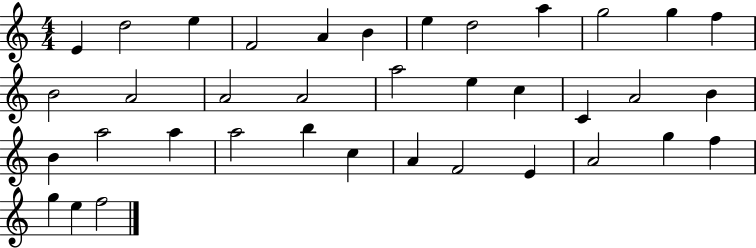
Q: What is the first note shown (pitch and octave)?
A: E4